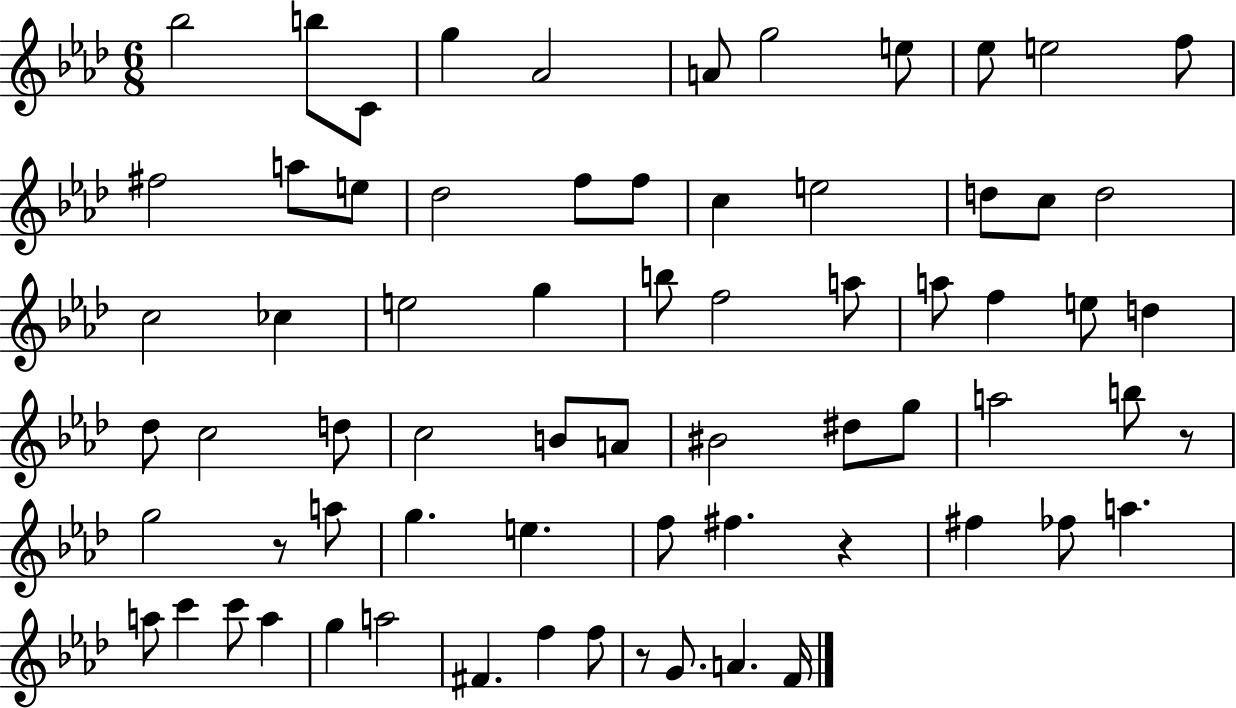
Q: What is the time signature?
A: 6/8